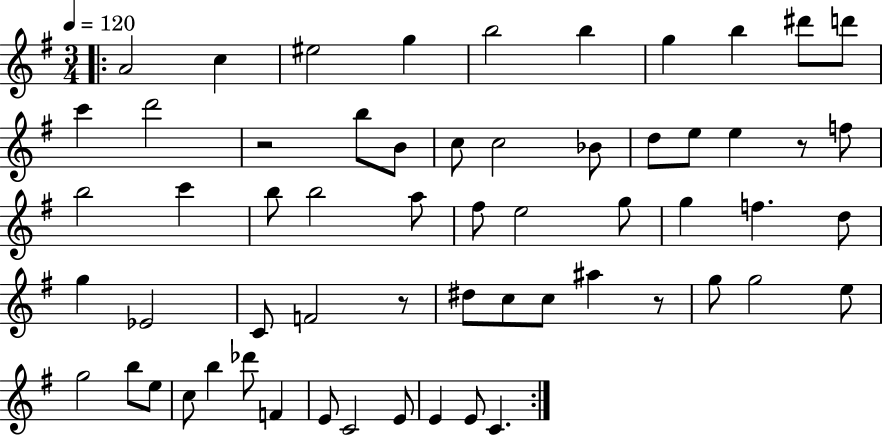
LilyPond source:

{
  \clef treble
  \numericTimeSignature
  \time 3/4
  \key g \major
  \tempo 4 = 120
  \repeat volta 2 { \bar ".|:" a'2 c''4 | eis''2 g''4 | b''2 b''4 | g''4 b''4 dis'''8 d'''8 | \break c'''4 d'''2 | r2 b''8 b'8 | c''8 c''2 bes'8 | d''8 e''8 e''4 r8 f''8 | \break b''2 c'''4 | b''8 b''2 a''8 | fis''8 e''2 g''8 | g''4 f''4. d''8 | \break g''4 ees'2 | c'8 f'2 r8 | dis''8 c''8 c''8 ais''4 r8 | g''8 g''2 e''8 | \break g''2 b''8 e''8 | c''8 b''4 des'''8 f'4 | e'8 c'2 e'8 | e'4 e'8 c'4. | \break }
}